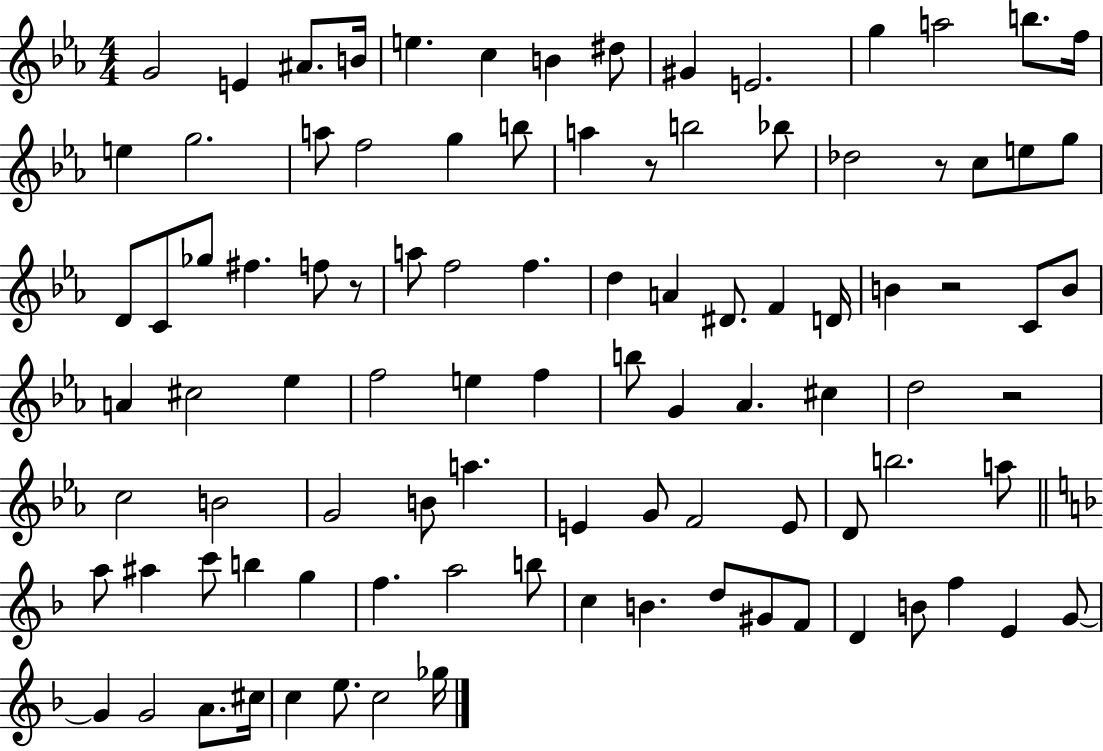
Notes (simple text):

G4/h E4/q A#4/e. B4/s E5/q. C5/q B4/q D#5/e G#4/q E4/h. G5/q A5/h B5/e. F5/s E5/q G5/h. A5/e F5/h G5/q B5/e A5/q R/e B5/h Bb5/e Db5/h R/e C5/e E5/e G5/e D4/e C4/e Gb5/e F#5/q. F5/e R/e A5/e F5/h F5/q. D5/q A4/q D#4/e. F4/q D4/s B4/q R/h C4/e B4/e A4/q C#5/h Eb5/q F5/h E5/q F5/q B5/e G4/q Ab4/q. C#5/q D5/h R/h C5/h B4/h G4/h B4/e A5/q. E4/q G4/e F4/h E4/e D4/e B5/h. A5/e A5/e A#5/q C6/e B5/q G5/q F5/q. A5/h B5/e C5/q B4/q. D5/e G#4/e F4/e D4/q B4/e F5/q E4/q G4/e G4/q G4/h A4/e. C#5/s C5/q E5/e. C5/h Gb5/s